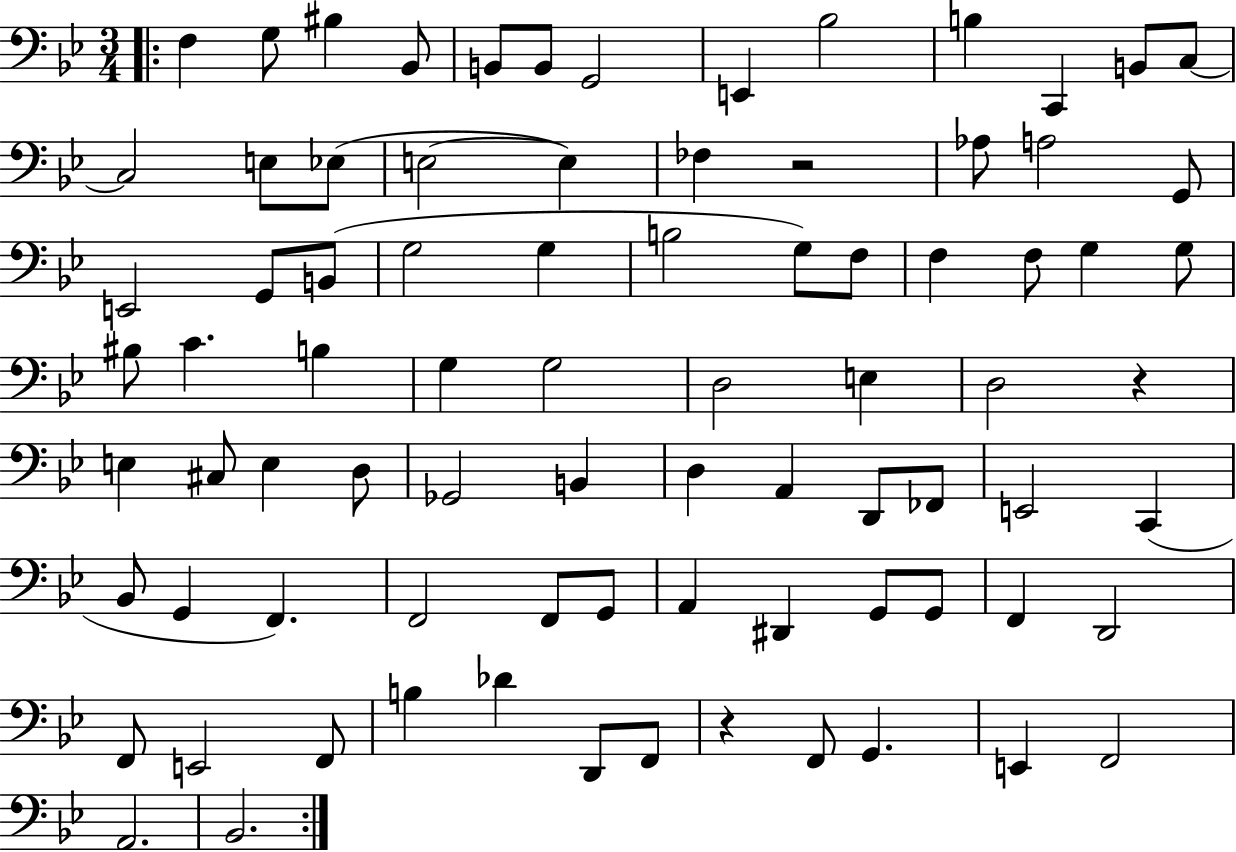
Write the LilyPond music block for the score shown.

{
  \clef bass
  \numericTimeSignature
  \time 3/4
  \key bes \major
  \repeat volta 2 { \bar ".|:" f4 g8 bis4 bes,8 | b,8 b,8 g,2 | e,4 bes2 | b4 c,4 b,8 c8~ | \break c2 e8 ees8( | e2~ e4) | fes4 r2 | aes8 a2 g,8 | \break e,2 g,8 b,8( | g2 g4 | b2 g8) f8 | f4 f8 g4 g8 | \break bis8 c'4. b4 | g4 g2 | d2 e4 | d2 r4 | \break e4 cis8 e4 d8 | ges,2 b,4 | d4 a,4 d,8 fes,8 | e,2 c,4( | \break bes,8 g,4 f,4.) | f,2 f,8 g,8 | a,4 dis,4 g,8 g,8 | f,4 d,2 | \break f,8 e,2 f,8 | b4 des'4 d,8 f,8 | r4 f,8 g,4. | e,4 f,2 | \break a,2. | bes,2. | }
}